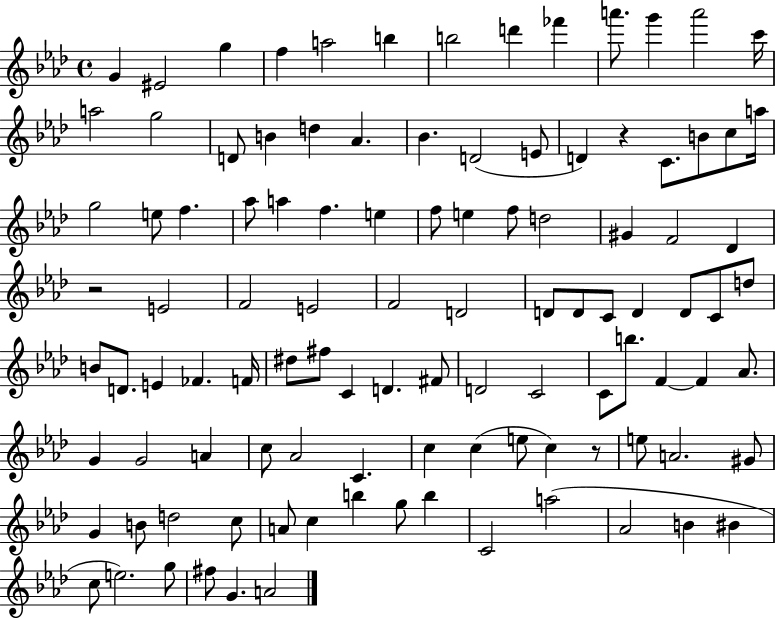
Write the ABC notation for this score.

X:1
T:
M:C
L:1/8
K:Ab
G2 ^E4 g2 | f2 =a4 =b2 | =b4 =d'2 _f'2 | =a'3/2 g'2 =a'4 c'/2 |
=a4 g4 | =D =B2 =d2 A3 | B3 (=D4 =E | =D2) z2 C3/2 =B c =a/2 |
g4 =e f3 | a =a2 f3 =e2 | f =e2 f =d4 | ^G2 F4 D2 |
z4 =E4 | F4 =E4 | F4 =D4 | =D =D C =D2 =D C =d |
=B =D3/2 =E2 _F3 =F/2 | ^d ^f C2 =D3 ^F | =D4 C4 | C =b3/2 F2- F2 A3/2 |
G2 G4 =A2 | c A4 C3 | c2 (c2 =e c2) z | =e =A6 ^G |
G2 =B =d4 c | =A c2 =b2 g =b2 | C4 (=a4 | A4 =B2 ^B2 |
c =e6) g | ^f G3 =A4 |]